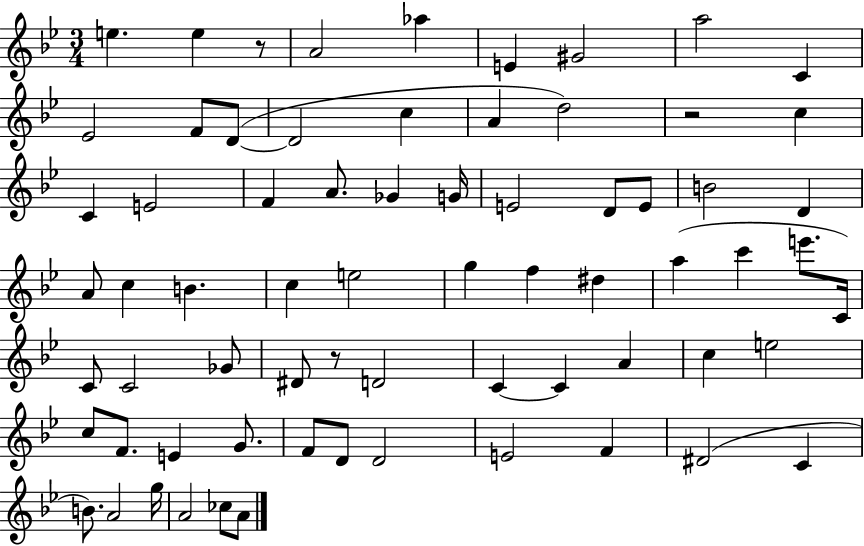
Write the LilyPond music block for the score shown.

{
  \clef treble
  \numericTimeSignature
  \time 3/4
  \key bes \major
  e''4. e''4 r8 | a'2 aes''4 | e'4 gis'2 | a''2 c'4 | \break ees'2 f'8 d'8~( | d'2 c''4 | a'4 d''2) | r2 c''4 | \break c'4 e'2 | f'4 a'8. ges'4 g'16 | e'2 d'8 e'8 | b'2 d'4 | \break a'8 c''4 b'4. | c''4 e''2 | g''4 f''4 dis''4 | a''4( c'''4 e'''8. c'16) | \break c'8 c'2 ges'8 | dis'8 r8 d'2 | c'4~ c'4 a'4 | c''4 e''2 | \break c''8 f'8. e'4 g'8. | f'8 d'8 d'2 | e'2 f'4 | dis'2( c'4 | \break b'8.) a'2 g''16 | a'2 ces''8 a'8 | \bar "|."
}